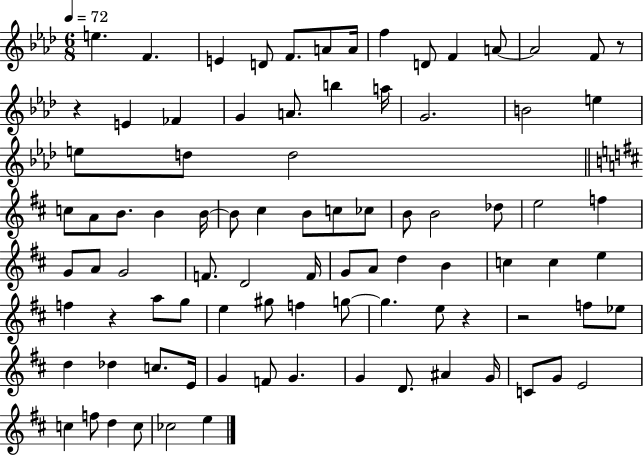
X:1
T:
M:6/8
L:1/8
Q:1/4=72
K:Ab
=e3 F3 | =E2 =D F3/2 =A =A/2 | f2 =D F2 =A- | =A4 F z |
z2 =E2 _F2 | G2 =A3/2 =b2 =a/2 | G6 | =B4 =e2 |
=e =d =d4 ||
K:Bm
=c A B3/2 B2 B/2- | B c2 B =c _c | B B4 _d | e4 =f2 |
G A G4 | =F3/2 D4 =F/2 | G A d2 B2 | =c2 =c2 e2 |
=f2 z2 a g | e2 ^g =f2 =g- | g3 e z2 | z4 =f _e |
d2 _d2 =c3/2 E/2 | G2 =F G3 | G2 D3/2 ^A2 G/2 | =C G E4 |
=c2 =f d2 =c | _c4 e2 |]